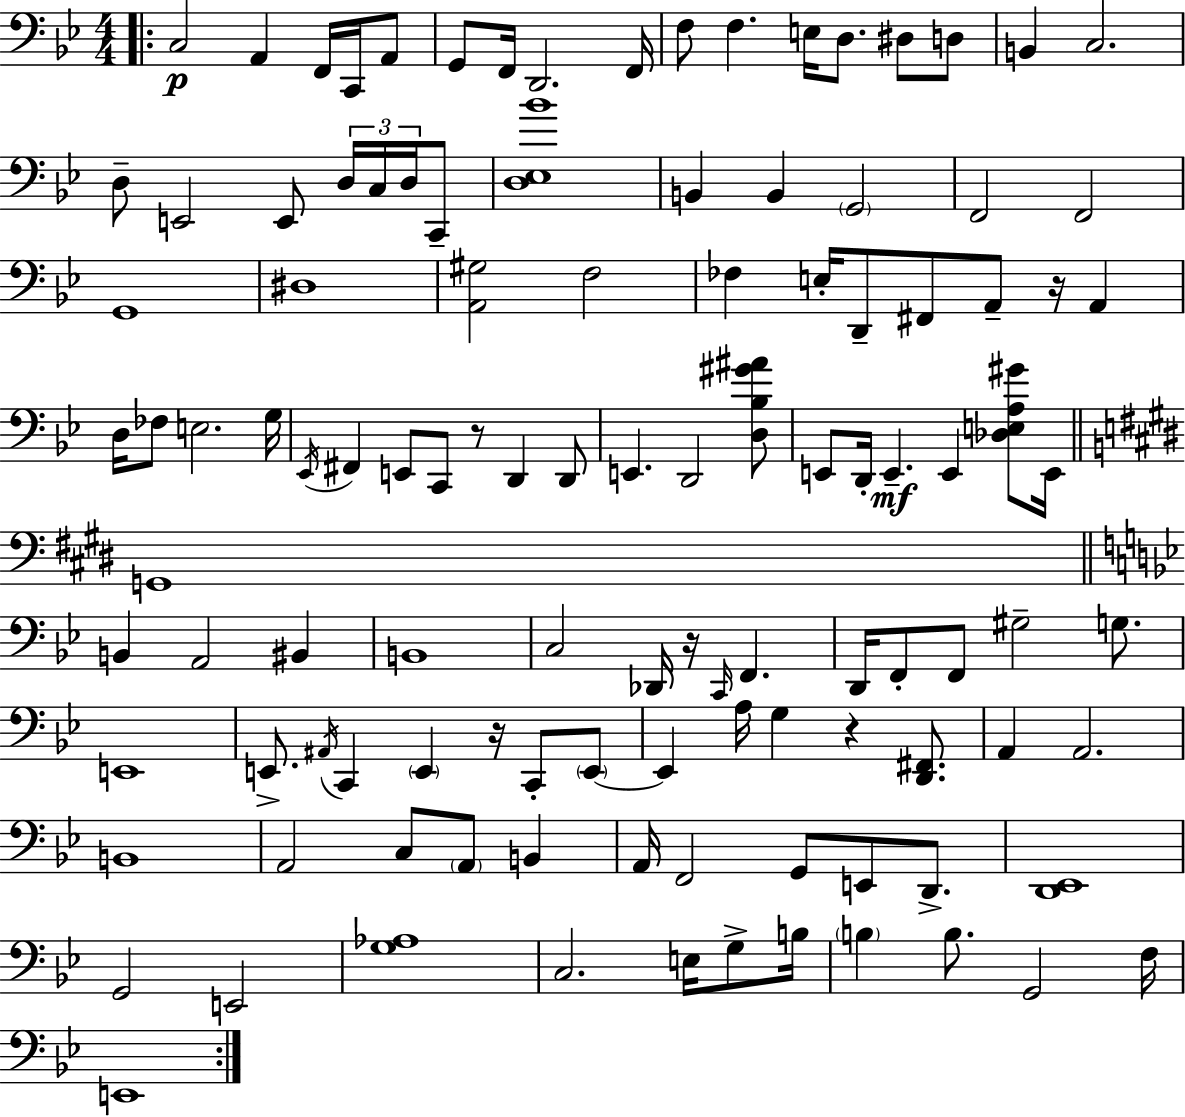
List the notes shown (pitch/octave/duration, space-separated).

C3/h A2/q F2/s C2/s A2/e G2/e F2/s D2/h. F2/s F3/e F3/q. E3/s D3/e. D#3/e D3/e B2/q C3/h. D3/e E2/h E2/e 3(D3/s C3/s D3/s) C2/e [D3,Eb3,Bb4]/w B2/q B2/q G2/h F2/h F2/h G2/w D#3/w [A2,G#3]/h F3/h Fb3/q E3/s D2/e F#2/e A2/e R/s A2/q D3/s Fb3/e E3/h. G3/s {Eb2/s} F#2/q E2/e C2/e R/e D2/q D2/e E2/q. D2/h [D3,Bb3,G#4,A#4]/e E2/e D2/s E2/q. E2/q [Db3,E3,A3,G#4]/e E2/s G2/w B2/q A2/h B#2/q B2/w C3/h Db2/s R/s {C2/s} F2/q. D2/s F2/e F2/e G#3/h G3/e. E2/w E2/e. {A#2/s} C2/q E2/q R/s C2/e E2/e E2/q A3/s G3/q R/q [D2,F#2]/e. A2/q A2/h. B2/w A2/h C3/e A2/e B2/q A2/s F2/h G2/e E2/e D2/e. [D2,Eb2]/w G2/h E2/h [G3,Ab3]/w C3/h. E3/s G3/e B3/s B3/q B3/e. G2/h F3/s E2/w